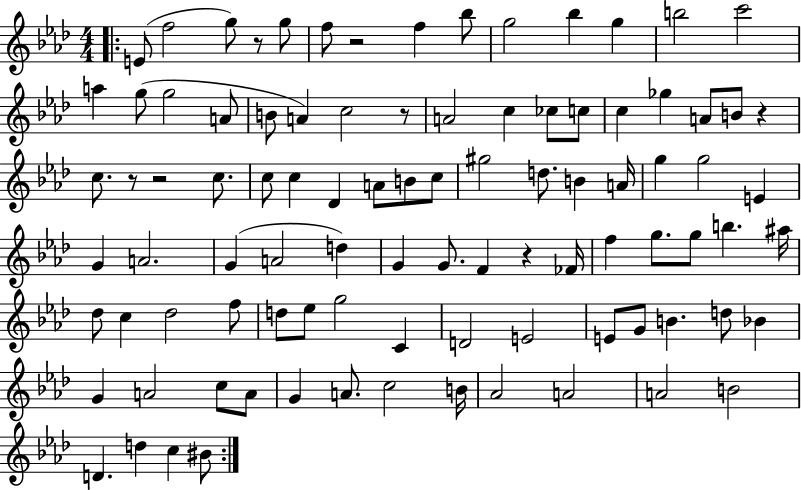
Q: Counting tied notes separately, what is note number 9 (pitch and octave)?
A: Bb5